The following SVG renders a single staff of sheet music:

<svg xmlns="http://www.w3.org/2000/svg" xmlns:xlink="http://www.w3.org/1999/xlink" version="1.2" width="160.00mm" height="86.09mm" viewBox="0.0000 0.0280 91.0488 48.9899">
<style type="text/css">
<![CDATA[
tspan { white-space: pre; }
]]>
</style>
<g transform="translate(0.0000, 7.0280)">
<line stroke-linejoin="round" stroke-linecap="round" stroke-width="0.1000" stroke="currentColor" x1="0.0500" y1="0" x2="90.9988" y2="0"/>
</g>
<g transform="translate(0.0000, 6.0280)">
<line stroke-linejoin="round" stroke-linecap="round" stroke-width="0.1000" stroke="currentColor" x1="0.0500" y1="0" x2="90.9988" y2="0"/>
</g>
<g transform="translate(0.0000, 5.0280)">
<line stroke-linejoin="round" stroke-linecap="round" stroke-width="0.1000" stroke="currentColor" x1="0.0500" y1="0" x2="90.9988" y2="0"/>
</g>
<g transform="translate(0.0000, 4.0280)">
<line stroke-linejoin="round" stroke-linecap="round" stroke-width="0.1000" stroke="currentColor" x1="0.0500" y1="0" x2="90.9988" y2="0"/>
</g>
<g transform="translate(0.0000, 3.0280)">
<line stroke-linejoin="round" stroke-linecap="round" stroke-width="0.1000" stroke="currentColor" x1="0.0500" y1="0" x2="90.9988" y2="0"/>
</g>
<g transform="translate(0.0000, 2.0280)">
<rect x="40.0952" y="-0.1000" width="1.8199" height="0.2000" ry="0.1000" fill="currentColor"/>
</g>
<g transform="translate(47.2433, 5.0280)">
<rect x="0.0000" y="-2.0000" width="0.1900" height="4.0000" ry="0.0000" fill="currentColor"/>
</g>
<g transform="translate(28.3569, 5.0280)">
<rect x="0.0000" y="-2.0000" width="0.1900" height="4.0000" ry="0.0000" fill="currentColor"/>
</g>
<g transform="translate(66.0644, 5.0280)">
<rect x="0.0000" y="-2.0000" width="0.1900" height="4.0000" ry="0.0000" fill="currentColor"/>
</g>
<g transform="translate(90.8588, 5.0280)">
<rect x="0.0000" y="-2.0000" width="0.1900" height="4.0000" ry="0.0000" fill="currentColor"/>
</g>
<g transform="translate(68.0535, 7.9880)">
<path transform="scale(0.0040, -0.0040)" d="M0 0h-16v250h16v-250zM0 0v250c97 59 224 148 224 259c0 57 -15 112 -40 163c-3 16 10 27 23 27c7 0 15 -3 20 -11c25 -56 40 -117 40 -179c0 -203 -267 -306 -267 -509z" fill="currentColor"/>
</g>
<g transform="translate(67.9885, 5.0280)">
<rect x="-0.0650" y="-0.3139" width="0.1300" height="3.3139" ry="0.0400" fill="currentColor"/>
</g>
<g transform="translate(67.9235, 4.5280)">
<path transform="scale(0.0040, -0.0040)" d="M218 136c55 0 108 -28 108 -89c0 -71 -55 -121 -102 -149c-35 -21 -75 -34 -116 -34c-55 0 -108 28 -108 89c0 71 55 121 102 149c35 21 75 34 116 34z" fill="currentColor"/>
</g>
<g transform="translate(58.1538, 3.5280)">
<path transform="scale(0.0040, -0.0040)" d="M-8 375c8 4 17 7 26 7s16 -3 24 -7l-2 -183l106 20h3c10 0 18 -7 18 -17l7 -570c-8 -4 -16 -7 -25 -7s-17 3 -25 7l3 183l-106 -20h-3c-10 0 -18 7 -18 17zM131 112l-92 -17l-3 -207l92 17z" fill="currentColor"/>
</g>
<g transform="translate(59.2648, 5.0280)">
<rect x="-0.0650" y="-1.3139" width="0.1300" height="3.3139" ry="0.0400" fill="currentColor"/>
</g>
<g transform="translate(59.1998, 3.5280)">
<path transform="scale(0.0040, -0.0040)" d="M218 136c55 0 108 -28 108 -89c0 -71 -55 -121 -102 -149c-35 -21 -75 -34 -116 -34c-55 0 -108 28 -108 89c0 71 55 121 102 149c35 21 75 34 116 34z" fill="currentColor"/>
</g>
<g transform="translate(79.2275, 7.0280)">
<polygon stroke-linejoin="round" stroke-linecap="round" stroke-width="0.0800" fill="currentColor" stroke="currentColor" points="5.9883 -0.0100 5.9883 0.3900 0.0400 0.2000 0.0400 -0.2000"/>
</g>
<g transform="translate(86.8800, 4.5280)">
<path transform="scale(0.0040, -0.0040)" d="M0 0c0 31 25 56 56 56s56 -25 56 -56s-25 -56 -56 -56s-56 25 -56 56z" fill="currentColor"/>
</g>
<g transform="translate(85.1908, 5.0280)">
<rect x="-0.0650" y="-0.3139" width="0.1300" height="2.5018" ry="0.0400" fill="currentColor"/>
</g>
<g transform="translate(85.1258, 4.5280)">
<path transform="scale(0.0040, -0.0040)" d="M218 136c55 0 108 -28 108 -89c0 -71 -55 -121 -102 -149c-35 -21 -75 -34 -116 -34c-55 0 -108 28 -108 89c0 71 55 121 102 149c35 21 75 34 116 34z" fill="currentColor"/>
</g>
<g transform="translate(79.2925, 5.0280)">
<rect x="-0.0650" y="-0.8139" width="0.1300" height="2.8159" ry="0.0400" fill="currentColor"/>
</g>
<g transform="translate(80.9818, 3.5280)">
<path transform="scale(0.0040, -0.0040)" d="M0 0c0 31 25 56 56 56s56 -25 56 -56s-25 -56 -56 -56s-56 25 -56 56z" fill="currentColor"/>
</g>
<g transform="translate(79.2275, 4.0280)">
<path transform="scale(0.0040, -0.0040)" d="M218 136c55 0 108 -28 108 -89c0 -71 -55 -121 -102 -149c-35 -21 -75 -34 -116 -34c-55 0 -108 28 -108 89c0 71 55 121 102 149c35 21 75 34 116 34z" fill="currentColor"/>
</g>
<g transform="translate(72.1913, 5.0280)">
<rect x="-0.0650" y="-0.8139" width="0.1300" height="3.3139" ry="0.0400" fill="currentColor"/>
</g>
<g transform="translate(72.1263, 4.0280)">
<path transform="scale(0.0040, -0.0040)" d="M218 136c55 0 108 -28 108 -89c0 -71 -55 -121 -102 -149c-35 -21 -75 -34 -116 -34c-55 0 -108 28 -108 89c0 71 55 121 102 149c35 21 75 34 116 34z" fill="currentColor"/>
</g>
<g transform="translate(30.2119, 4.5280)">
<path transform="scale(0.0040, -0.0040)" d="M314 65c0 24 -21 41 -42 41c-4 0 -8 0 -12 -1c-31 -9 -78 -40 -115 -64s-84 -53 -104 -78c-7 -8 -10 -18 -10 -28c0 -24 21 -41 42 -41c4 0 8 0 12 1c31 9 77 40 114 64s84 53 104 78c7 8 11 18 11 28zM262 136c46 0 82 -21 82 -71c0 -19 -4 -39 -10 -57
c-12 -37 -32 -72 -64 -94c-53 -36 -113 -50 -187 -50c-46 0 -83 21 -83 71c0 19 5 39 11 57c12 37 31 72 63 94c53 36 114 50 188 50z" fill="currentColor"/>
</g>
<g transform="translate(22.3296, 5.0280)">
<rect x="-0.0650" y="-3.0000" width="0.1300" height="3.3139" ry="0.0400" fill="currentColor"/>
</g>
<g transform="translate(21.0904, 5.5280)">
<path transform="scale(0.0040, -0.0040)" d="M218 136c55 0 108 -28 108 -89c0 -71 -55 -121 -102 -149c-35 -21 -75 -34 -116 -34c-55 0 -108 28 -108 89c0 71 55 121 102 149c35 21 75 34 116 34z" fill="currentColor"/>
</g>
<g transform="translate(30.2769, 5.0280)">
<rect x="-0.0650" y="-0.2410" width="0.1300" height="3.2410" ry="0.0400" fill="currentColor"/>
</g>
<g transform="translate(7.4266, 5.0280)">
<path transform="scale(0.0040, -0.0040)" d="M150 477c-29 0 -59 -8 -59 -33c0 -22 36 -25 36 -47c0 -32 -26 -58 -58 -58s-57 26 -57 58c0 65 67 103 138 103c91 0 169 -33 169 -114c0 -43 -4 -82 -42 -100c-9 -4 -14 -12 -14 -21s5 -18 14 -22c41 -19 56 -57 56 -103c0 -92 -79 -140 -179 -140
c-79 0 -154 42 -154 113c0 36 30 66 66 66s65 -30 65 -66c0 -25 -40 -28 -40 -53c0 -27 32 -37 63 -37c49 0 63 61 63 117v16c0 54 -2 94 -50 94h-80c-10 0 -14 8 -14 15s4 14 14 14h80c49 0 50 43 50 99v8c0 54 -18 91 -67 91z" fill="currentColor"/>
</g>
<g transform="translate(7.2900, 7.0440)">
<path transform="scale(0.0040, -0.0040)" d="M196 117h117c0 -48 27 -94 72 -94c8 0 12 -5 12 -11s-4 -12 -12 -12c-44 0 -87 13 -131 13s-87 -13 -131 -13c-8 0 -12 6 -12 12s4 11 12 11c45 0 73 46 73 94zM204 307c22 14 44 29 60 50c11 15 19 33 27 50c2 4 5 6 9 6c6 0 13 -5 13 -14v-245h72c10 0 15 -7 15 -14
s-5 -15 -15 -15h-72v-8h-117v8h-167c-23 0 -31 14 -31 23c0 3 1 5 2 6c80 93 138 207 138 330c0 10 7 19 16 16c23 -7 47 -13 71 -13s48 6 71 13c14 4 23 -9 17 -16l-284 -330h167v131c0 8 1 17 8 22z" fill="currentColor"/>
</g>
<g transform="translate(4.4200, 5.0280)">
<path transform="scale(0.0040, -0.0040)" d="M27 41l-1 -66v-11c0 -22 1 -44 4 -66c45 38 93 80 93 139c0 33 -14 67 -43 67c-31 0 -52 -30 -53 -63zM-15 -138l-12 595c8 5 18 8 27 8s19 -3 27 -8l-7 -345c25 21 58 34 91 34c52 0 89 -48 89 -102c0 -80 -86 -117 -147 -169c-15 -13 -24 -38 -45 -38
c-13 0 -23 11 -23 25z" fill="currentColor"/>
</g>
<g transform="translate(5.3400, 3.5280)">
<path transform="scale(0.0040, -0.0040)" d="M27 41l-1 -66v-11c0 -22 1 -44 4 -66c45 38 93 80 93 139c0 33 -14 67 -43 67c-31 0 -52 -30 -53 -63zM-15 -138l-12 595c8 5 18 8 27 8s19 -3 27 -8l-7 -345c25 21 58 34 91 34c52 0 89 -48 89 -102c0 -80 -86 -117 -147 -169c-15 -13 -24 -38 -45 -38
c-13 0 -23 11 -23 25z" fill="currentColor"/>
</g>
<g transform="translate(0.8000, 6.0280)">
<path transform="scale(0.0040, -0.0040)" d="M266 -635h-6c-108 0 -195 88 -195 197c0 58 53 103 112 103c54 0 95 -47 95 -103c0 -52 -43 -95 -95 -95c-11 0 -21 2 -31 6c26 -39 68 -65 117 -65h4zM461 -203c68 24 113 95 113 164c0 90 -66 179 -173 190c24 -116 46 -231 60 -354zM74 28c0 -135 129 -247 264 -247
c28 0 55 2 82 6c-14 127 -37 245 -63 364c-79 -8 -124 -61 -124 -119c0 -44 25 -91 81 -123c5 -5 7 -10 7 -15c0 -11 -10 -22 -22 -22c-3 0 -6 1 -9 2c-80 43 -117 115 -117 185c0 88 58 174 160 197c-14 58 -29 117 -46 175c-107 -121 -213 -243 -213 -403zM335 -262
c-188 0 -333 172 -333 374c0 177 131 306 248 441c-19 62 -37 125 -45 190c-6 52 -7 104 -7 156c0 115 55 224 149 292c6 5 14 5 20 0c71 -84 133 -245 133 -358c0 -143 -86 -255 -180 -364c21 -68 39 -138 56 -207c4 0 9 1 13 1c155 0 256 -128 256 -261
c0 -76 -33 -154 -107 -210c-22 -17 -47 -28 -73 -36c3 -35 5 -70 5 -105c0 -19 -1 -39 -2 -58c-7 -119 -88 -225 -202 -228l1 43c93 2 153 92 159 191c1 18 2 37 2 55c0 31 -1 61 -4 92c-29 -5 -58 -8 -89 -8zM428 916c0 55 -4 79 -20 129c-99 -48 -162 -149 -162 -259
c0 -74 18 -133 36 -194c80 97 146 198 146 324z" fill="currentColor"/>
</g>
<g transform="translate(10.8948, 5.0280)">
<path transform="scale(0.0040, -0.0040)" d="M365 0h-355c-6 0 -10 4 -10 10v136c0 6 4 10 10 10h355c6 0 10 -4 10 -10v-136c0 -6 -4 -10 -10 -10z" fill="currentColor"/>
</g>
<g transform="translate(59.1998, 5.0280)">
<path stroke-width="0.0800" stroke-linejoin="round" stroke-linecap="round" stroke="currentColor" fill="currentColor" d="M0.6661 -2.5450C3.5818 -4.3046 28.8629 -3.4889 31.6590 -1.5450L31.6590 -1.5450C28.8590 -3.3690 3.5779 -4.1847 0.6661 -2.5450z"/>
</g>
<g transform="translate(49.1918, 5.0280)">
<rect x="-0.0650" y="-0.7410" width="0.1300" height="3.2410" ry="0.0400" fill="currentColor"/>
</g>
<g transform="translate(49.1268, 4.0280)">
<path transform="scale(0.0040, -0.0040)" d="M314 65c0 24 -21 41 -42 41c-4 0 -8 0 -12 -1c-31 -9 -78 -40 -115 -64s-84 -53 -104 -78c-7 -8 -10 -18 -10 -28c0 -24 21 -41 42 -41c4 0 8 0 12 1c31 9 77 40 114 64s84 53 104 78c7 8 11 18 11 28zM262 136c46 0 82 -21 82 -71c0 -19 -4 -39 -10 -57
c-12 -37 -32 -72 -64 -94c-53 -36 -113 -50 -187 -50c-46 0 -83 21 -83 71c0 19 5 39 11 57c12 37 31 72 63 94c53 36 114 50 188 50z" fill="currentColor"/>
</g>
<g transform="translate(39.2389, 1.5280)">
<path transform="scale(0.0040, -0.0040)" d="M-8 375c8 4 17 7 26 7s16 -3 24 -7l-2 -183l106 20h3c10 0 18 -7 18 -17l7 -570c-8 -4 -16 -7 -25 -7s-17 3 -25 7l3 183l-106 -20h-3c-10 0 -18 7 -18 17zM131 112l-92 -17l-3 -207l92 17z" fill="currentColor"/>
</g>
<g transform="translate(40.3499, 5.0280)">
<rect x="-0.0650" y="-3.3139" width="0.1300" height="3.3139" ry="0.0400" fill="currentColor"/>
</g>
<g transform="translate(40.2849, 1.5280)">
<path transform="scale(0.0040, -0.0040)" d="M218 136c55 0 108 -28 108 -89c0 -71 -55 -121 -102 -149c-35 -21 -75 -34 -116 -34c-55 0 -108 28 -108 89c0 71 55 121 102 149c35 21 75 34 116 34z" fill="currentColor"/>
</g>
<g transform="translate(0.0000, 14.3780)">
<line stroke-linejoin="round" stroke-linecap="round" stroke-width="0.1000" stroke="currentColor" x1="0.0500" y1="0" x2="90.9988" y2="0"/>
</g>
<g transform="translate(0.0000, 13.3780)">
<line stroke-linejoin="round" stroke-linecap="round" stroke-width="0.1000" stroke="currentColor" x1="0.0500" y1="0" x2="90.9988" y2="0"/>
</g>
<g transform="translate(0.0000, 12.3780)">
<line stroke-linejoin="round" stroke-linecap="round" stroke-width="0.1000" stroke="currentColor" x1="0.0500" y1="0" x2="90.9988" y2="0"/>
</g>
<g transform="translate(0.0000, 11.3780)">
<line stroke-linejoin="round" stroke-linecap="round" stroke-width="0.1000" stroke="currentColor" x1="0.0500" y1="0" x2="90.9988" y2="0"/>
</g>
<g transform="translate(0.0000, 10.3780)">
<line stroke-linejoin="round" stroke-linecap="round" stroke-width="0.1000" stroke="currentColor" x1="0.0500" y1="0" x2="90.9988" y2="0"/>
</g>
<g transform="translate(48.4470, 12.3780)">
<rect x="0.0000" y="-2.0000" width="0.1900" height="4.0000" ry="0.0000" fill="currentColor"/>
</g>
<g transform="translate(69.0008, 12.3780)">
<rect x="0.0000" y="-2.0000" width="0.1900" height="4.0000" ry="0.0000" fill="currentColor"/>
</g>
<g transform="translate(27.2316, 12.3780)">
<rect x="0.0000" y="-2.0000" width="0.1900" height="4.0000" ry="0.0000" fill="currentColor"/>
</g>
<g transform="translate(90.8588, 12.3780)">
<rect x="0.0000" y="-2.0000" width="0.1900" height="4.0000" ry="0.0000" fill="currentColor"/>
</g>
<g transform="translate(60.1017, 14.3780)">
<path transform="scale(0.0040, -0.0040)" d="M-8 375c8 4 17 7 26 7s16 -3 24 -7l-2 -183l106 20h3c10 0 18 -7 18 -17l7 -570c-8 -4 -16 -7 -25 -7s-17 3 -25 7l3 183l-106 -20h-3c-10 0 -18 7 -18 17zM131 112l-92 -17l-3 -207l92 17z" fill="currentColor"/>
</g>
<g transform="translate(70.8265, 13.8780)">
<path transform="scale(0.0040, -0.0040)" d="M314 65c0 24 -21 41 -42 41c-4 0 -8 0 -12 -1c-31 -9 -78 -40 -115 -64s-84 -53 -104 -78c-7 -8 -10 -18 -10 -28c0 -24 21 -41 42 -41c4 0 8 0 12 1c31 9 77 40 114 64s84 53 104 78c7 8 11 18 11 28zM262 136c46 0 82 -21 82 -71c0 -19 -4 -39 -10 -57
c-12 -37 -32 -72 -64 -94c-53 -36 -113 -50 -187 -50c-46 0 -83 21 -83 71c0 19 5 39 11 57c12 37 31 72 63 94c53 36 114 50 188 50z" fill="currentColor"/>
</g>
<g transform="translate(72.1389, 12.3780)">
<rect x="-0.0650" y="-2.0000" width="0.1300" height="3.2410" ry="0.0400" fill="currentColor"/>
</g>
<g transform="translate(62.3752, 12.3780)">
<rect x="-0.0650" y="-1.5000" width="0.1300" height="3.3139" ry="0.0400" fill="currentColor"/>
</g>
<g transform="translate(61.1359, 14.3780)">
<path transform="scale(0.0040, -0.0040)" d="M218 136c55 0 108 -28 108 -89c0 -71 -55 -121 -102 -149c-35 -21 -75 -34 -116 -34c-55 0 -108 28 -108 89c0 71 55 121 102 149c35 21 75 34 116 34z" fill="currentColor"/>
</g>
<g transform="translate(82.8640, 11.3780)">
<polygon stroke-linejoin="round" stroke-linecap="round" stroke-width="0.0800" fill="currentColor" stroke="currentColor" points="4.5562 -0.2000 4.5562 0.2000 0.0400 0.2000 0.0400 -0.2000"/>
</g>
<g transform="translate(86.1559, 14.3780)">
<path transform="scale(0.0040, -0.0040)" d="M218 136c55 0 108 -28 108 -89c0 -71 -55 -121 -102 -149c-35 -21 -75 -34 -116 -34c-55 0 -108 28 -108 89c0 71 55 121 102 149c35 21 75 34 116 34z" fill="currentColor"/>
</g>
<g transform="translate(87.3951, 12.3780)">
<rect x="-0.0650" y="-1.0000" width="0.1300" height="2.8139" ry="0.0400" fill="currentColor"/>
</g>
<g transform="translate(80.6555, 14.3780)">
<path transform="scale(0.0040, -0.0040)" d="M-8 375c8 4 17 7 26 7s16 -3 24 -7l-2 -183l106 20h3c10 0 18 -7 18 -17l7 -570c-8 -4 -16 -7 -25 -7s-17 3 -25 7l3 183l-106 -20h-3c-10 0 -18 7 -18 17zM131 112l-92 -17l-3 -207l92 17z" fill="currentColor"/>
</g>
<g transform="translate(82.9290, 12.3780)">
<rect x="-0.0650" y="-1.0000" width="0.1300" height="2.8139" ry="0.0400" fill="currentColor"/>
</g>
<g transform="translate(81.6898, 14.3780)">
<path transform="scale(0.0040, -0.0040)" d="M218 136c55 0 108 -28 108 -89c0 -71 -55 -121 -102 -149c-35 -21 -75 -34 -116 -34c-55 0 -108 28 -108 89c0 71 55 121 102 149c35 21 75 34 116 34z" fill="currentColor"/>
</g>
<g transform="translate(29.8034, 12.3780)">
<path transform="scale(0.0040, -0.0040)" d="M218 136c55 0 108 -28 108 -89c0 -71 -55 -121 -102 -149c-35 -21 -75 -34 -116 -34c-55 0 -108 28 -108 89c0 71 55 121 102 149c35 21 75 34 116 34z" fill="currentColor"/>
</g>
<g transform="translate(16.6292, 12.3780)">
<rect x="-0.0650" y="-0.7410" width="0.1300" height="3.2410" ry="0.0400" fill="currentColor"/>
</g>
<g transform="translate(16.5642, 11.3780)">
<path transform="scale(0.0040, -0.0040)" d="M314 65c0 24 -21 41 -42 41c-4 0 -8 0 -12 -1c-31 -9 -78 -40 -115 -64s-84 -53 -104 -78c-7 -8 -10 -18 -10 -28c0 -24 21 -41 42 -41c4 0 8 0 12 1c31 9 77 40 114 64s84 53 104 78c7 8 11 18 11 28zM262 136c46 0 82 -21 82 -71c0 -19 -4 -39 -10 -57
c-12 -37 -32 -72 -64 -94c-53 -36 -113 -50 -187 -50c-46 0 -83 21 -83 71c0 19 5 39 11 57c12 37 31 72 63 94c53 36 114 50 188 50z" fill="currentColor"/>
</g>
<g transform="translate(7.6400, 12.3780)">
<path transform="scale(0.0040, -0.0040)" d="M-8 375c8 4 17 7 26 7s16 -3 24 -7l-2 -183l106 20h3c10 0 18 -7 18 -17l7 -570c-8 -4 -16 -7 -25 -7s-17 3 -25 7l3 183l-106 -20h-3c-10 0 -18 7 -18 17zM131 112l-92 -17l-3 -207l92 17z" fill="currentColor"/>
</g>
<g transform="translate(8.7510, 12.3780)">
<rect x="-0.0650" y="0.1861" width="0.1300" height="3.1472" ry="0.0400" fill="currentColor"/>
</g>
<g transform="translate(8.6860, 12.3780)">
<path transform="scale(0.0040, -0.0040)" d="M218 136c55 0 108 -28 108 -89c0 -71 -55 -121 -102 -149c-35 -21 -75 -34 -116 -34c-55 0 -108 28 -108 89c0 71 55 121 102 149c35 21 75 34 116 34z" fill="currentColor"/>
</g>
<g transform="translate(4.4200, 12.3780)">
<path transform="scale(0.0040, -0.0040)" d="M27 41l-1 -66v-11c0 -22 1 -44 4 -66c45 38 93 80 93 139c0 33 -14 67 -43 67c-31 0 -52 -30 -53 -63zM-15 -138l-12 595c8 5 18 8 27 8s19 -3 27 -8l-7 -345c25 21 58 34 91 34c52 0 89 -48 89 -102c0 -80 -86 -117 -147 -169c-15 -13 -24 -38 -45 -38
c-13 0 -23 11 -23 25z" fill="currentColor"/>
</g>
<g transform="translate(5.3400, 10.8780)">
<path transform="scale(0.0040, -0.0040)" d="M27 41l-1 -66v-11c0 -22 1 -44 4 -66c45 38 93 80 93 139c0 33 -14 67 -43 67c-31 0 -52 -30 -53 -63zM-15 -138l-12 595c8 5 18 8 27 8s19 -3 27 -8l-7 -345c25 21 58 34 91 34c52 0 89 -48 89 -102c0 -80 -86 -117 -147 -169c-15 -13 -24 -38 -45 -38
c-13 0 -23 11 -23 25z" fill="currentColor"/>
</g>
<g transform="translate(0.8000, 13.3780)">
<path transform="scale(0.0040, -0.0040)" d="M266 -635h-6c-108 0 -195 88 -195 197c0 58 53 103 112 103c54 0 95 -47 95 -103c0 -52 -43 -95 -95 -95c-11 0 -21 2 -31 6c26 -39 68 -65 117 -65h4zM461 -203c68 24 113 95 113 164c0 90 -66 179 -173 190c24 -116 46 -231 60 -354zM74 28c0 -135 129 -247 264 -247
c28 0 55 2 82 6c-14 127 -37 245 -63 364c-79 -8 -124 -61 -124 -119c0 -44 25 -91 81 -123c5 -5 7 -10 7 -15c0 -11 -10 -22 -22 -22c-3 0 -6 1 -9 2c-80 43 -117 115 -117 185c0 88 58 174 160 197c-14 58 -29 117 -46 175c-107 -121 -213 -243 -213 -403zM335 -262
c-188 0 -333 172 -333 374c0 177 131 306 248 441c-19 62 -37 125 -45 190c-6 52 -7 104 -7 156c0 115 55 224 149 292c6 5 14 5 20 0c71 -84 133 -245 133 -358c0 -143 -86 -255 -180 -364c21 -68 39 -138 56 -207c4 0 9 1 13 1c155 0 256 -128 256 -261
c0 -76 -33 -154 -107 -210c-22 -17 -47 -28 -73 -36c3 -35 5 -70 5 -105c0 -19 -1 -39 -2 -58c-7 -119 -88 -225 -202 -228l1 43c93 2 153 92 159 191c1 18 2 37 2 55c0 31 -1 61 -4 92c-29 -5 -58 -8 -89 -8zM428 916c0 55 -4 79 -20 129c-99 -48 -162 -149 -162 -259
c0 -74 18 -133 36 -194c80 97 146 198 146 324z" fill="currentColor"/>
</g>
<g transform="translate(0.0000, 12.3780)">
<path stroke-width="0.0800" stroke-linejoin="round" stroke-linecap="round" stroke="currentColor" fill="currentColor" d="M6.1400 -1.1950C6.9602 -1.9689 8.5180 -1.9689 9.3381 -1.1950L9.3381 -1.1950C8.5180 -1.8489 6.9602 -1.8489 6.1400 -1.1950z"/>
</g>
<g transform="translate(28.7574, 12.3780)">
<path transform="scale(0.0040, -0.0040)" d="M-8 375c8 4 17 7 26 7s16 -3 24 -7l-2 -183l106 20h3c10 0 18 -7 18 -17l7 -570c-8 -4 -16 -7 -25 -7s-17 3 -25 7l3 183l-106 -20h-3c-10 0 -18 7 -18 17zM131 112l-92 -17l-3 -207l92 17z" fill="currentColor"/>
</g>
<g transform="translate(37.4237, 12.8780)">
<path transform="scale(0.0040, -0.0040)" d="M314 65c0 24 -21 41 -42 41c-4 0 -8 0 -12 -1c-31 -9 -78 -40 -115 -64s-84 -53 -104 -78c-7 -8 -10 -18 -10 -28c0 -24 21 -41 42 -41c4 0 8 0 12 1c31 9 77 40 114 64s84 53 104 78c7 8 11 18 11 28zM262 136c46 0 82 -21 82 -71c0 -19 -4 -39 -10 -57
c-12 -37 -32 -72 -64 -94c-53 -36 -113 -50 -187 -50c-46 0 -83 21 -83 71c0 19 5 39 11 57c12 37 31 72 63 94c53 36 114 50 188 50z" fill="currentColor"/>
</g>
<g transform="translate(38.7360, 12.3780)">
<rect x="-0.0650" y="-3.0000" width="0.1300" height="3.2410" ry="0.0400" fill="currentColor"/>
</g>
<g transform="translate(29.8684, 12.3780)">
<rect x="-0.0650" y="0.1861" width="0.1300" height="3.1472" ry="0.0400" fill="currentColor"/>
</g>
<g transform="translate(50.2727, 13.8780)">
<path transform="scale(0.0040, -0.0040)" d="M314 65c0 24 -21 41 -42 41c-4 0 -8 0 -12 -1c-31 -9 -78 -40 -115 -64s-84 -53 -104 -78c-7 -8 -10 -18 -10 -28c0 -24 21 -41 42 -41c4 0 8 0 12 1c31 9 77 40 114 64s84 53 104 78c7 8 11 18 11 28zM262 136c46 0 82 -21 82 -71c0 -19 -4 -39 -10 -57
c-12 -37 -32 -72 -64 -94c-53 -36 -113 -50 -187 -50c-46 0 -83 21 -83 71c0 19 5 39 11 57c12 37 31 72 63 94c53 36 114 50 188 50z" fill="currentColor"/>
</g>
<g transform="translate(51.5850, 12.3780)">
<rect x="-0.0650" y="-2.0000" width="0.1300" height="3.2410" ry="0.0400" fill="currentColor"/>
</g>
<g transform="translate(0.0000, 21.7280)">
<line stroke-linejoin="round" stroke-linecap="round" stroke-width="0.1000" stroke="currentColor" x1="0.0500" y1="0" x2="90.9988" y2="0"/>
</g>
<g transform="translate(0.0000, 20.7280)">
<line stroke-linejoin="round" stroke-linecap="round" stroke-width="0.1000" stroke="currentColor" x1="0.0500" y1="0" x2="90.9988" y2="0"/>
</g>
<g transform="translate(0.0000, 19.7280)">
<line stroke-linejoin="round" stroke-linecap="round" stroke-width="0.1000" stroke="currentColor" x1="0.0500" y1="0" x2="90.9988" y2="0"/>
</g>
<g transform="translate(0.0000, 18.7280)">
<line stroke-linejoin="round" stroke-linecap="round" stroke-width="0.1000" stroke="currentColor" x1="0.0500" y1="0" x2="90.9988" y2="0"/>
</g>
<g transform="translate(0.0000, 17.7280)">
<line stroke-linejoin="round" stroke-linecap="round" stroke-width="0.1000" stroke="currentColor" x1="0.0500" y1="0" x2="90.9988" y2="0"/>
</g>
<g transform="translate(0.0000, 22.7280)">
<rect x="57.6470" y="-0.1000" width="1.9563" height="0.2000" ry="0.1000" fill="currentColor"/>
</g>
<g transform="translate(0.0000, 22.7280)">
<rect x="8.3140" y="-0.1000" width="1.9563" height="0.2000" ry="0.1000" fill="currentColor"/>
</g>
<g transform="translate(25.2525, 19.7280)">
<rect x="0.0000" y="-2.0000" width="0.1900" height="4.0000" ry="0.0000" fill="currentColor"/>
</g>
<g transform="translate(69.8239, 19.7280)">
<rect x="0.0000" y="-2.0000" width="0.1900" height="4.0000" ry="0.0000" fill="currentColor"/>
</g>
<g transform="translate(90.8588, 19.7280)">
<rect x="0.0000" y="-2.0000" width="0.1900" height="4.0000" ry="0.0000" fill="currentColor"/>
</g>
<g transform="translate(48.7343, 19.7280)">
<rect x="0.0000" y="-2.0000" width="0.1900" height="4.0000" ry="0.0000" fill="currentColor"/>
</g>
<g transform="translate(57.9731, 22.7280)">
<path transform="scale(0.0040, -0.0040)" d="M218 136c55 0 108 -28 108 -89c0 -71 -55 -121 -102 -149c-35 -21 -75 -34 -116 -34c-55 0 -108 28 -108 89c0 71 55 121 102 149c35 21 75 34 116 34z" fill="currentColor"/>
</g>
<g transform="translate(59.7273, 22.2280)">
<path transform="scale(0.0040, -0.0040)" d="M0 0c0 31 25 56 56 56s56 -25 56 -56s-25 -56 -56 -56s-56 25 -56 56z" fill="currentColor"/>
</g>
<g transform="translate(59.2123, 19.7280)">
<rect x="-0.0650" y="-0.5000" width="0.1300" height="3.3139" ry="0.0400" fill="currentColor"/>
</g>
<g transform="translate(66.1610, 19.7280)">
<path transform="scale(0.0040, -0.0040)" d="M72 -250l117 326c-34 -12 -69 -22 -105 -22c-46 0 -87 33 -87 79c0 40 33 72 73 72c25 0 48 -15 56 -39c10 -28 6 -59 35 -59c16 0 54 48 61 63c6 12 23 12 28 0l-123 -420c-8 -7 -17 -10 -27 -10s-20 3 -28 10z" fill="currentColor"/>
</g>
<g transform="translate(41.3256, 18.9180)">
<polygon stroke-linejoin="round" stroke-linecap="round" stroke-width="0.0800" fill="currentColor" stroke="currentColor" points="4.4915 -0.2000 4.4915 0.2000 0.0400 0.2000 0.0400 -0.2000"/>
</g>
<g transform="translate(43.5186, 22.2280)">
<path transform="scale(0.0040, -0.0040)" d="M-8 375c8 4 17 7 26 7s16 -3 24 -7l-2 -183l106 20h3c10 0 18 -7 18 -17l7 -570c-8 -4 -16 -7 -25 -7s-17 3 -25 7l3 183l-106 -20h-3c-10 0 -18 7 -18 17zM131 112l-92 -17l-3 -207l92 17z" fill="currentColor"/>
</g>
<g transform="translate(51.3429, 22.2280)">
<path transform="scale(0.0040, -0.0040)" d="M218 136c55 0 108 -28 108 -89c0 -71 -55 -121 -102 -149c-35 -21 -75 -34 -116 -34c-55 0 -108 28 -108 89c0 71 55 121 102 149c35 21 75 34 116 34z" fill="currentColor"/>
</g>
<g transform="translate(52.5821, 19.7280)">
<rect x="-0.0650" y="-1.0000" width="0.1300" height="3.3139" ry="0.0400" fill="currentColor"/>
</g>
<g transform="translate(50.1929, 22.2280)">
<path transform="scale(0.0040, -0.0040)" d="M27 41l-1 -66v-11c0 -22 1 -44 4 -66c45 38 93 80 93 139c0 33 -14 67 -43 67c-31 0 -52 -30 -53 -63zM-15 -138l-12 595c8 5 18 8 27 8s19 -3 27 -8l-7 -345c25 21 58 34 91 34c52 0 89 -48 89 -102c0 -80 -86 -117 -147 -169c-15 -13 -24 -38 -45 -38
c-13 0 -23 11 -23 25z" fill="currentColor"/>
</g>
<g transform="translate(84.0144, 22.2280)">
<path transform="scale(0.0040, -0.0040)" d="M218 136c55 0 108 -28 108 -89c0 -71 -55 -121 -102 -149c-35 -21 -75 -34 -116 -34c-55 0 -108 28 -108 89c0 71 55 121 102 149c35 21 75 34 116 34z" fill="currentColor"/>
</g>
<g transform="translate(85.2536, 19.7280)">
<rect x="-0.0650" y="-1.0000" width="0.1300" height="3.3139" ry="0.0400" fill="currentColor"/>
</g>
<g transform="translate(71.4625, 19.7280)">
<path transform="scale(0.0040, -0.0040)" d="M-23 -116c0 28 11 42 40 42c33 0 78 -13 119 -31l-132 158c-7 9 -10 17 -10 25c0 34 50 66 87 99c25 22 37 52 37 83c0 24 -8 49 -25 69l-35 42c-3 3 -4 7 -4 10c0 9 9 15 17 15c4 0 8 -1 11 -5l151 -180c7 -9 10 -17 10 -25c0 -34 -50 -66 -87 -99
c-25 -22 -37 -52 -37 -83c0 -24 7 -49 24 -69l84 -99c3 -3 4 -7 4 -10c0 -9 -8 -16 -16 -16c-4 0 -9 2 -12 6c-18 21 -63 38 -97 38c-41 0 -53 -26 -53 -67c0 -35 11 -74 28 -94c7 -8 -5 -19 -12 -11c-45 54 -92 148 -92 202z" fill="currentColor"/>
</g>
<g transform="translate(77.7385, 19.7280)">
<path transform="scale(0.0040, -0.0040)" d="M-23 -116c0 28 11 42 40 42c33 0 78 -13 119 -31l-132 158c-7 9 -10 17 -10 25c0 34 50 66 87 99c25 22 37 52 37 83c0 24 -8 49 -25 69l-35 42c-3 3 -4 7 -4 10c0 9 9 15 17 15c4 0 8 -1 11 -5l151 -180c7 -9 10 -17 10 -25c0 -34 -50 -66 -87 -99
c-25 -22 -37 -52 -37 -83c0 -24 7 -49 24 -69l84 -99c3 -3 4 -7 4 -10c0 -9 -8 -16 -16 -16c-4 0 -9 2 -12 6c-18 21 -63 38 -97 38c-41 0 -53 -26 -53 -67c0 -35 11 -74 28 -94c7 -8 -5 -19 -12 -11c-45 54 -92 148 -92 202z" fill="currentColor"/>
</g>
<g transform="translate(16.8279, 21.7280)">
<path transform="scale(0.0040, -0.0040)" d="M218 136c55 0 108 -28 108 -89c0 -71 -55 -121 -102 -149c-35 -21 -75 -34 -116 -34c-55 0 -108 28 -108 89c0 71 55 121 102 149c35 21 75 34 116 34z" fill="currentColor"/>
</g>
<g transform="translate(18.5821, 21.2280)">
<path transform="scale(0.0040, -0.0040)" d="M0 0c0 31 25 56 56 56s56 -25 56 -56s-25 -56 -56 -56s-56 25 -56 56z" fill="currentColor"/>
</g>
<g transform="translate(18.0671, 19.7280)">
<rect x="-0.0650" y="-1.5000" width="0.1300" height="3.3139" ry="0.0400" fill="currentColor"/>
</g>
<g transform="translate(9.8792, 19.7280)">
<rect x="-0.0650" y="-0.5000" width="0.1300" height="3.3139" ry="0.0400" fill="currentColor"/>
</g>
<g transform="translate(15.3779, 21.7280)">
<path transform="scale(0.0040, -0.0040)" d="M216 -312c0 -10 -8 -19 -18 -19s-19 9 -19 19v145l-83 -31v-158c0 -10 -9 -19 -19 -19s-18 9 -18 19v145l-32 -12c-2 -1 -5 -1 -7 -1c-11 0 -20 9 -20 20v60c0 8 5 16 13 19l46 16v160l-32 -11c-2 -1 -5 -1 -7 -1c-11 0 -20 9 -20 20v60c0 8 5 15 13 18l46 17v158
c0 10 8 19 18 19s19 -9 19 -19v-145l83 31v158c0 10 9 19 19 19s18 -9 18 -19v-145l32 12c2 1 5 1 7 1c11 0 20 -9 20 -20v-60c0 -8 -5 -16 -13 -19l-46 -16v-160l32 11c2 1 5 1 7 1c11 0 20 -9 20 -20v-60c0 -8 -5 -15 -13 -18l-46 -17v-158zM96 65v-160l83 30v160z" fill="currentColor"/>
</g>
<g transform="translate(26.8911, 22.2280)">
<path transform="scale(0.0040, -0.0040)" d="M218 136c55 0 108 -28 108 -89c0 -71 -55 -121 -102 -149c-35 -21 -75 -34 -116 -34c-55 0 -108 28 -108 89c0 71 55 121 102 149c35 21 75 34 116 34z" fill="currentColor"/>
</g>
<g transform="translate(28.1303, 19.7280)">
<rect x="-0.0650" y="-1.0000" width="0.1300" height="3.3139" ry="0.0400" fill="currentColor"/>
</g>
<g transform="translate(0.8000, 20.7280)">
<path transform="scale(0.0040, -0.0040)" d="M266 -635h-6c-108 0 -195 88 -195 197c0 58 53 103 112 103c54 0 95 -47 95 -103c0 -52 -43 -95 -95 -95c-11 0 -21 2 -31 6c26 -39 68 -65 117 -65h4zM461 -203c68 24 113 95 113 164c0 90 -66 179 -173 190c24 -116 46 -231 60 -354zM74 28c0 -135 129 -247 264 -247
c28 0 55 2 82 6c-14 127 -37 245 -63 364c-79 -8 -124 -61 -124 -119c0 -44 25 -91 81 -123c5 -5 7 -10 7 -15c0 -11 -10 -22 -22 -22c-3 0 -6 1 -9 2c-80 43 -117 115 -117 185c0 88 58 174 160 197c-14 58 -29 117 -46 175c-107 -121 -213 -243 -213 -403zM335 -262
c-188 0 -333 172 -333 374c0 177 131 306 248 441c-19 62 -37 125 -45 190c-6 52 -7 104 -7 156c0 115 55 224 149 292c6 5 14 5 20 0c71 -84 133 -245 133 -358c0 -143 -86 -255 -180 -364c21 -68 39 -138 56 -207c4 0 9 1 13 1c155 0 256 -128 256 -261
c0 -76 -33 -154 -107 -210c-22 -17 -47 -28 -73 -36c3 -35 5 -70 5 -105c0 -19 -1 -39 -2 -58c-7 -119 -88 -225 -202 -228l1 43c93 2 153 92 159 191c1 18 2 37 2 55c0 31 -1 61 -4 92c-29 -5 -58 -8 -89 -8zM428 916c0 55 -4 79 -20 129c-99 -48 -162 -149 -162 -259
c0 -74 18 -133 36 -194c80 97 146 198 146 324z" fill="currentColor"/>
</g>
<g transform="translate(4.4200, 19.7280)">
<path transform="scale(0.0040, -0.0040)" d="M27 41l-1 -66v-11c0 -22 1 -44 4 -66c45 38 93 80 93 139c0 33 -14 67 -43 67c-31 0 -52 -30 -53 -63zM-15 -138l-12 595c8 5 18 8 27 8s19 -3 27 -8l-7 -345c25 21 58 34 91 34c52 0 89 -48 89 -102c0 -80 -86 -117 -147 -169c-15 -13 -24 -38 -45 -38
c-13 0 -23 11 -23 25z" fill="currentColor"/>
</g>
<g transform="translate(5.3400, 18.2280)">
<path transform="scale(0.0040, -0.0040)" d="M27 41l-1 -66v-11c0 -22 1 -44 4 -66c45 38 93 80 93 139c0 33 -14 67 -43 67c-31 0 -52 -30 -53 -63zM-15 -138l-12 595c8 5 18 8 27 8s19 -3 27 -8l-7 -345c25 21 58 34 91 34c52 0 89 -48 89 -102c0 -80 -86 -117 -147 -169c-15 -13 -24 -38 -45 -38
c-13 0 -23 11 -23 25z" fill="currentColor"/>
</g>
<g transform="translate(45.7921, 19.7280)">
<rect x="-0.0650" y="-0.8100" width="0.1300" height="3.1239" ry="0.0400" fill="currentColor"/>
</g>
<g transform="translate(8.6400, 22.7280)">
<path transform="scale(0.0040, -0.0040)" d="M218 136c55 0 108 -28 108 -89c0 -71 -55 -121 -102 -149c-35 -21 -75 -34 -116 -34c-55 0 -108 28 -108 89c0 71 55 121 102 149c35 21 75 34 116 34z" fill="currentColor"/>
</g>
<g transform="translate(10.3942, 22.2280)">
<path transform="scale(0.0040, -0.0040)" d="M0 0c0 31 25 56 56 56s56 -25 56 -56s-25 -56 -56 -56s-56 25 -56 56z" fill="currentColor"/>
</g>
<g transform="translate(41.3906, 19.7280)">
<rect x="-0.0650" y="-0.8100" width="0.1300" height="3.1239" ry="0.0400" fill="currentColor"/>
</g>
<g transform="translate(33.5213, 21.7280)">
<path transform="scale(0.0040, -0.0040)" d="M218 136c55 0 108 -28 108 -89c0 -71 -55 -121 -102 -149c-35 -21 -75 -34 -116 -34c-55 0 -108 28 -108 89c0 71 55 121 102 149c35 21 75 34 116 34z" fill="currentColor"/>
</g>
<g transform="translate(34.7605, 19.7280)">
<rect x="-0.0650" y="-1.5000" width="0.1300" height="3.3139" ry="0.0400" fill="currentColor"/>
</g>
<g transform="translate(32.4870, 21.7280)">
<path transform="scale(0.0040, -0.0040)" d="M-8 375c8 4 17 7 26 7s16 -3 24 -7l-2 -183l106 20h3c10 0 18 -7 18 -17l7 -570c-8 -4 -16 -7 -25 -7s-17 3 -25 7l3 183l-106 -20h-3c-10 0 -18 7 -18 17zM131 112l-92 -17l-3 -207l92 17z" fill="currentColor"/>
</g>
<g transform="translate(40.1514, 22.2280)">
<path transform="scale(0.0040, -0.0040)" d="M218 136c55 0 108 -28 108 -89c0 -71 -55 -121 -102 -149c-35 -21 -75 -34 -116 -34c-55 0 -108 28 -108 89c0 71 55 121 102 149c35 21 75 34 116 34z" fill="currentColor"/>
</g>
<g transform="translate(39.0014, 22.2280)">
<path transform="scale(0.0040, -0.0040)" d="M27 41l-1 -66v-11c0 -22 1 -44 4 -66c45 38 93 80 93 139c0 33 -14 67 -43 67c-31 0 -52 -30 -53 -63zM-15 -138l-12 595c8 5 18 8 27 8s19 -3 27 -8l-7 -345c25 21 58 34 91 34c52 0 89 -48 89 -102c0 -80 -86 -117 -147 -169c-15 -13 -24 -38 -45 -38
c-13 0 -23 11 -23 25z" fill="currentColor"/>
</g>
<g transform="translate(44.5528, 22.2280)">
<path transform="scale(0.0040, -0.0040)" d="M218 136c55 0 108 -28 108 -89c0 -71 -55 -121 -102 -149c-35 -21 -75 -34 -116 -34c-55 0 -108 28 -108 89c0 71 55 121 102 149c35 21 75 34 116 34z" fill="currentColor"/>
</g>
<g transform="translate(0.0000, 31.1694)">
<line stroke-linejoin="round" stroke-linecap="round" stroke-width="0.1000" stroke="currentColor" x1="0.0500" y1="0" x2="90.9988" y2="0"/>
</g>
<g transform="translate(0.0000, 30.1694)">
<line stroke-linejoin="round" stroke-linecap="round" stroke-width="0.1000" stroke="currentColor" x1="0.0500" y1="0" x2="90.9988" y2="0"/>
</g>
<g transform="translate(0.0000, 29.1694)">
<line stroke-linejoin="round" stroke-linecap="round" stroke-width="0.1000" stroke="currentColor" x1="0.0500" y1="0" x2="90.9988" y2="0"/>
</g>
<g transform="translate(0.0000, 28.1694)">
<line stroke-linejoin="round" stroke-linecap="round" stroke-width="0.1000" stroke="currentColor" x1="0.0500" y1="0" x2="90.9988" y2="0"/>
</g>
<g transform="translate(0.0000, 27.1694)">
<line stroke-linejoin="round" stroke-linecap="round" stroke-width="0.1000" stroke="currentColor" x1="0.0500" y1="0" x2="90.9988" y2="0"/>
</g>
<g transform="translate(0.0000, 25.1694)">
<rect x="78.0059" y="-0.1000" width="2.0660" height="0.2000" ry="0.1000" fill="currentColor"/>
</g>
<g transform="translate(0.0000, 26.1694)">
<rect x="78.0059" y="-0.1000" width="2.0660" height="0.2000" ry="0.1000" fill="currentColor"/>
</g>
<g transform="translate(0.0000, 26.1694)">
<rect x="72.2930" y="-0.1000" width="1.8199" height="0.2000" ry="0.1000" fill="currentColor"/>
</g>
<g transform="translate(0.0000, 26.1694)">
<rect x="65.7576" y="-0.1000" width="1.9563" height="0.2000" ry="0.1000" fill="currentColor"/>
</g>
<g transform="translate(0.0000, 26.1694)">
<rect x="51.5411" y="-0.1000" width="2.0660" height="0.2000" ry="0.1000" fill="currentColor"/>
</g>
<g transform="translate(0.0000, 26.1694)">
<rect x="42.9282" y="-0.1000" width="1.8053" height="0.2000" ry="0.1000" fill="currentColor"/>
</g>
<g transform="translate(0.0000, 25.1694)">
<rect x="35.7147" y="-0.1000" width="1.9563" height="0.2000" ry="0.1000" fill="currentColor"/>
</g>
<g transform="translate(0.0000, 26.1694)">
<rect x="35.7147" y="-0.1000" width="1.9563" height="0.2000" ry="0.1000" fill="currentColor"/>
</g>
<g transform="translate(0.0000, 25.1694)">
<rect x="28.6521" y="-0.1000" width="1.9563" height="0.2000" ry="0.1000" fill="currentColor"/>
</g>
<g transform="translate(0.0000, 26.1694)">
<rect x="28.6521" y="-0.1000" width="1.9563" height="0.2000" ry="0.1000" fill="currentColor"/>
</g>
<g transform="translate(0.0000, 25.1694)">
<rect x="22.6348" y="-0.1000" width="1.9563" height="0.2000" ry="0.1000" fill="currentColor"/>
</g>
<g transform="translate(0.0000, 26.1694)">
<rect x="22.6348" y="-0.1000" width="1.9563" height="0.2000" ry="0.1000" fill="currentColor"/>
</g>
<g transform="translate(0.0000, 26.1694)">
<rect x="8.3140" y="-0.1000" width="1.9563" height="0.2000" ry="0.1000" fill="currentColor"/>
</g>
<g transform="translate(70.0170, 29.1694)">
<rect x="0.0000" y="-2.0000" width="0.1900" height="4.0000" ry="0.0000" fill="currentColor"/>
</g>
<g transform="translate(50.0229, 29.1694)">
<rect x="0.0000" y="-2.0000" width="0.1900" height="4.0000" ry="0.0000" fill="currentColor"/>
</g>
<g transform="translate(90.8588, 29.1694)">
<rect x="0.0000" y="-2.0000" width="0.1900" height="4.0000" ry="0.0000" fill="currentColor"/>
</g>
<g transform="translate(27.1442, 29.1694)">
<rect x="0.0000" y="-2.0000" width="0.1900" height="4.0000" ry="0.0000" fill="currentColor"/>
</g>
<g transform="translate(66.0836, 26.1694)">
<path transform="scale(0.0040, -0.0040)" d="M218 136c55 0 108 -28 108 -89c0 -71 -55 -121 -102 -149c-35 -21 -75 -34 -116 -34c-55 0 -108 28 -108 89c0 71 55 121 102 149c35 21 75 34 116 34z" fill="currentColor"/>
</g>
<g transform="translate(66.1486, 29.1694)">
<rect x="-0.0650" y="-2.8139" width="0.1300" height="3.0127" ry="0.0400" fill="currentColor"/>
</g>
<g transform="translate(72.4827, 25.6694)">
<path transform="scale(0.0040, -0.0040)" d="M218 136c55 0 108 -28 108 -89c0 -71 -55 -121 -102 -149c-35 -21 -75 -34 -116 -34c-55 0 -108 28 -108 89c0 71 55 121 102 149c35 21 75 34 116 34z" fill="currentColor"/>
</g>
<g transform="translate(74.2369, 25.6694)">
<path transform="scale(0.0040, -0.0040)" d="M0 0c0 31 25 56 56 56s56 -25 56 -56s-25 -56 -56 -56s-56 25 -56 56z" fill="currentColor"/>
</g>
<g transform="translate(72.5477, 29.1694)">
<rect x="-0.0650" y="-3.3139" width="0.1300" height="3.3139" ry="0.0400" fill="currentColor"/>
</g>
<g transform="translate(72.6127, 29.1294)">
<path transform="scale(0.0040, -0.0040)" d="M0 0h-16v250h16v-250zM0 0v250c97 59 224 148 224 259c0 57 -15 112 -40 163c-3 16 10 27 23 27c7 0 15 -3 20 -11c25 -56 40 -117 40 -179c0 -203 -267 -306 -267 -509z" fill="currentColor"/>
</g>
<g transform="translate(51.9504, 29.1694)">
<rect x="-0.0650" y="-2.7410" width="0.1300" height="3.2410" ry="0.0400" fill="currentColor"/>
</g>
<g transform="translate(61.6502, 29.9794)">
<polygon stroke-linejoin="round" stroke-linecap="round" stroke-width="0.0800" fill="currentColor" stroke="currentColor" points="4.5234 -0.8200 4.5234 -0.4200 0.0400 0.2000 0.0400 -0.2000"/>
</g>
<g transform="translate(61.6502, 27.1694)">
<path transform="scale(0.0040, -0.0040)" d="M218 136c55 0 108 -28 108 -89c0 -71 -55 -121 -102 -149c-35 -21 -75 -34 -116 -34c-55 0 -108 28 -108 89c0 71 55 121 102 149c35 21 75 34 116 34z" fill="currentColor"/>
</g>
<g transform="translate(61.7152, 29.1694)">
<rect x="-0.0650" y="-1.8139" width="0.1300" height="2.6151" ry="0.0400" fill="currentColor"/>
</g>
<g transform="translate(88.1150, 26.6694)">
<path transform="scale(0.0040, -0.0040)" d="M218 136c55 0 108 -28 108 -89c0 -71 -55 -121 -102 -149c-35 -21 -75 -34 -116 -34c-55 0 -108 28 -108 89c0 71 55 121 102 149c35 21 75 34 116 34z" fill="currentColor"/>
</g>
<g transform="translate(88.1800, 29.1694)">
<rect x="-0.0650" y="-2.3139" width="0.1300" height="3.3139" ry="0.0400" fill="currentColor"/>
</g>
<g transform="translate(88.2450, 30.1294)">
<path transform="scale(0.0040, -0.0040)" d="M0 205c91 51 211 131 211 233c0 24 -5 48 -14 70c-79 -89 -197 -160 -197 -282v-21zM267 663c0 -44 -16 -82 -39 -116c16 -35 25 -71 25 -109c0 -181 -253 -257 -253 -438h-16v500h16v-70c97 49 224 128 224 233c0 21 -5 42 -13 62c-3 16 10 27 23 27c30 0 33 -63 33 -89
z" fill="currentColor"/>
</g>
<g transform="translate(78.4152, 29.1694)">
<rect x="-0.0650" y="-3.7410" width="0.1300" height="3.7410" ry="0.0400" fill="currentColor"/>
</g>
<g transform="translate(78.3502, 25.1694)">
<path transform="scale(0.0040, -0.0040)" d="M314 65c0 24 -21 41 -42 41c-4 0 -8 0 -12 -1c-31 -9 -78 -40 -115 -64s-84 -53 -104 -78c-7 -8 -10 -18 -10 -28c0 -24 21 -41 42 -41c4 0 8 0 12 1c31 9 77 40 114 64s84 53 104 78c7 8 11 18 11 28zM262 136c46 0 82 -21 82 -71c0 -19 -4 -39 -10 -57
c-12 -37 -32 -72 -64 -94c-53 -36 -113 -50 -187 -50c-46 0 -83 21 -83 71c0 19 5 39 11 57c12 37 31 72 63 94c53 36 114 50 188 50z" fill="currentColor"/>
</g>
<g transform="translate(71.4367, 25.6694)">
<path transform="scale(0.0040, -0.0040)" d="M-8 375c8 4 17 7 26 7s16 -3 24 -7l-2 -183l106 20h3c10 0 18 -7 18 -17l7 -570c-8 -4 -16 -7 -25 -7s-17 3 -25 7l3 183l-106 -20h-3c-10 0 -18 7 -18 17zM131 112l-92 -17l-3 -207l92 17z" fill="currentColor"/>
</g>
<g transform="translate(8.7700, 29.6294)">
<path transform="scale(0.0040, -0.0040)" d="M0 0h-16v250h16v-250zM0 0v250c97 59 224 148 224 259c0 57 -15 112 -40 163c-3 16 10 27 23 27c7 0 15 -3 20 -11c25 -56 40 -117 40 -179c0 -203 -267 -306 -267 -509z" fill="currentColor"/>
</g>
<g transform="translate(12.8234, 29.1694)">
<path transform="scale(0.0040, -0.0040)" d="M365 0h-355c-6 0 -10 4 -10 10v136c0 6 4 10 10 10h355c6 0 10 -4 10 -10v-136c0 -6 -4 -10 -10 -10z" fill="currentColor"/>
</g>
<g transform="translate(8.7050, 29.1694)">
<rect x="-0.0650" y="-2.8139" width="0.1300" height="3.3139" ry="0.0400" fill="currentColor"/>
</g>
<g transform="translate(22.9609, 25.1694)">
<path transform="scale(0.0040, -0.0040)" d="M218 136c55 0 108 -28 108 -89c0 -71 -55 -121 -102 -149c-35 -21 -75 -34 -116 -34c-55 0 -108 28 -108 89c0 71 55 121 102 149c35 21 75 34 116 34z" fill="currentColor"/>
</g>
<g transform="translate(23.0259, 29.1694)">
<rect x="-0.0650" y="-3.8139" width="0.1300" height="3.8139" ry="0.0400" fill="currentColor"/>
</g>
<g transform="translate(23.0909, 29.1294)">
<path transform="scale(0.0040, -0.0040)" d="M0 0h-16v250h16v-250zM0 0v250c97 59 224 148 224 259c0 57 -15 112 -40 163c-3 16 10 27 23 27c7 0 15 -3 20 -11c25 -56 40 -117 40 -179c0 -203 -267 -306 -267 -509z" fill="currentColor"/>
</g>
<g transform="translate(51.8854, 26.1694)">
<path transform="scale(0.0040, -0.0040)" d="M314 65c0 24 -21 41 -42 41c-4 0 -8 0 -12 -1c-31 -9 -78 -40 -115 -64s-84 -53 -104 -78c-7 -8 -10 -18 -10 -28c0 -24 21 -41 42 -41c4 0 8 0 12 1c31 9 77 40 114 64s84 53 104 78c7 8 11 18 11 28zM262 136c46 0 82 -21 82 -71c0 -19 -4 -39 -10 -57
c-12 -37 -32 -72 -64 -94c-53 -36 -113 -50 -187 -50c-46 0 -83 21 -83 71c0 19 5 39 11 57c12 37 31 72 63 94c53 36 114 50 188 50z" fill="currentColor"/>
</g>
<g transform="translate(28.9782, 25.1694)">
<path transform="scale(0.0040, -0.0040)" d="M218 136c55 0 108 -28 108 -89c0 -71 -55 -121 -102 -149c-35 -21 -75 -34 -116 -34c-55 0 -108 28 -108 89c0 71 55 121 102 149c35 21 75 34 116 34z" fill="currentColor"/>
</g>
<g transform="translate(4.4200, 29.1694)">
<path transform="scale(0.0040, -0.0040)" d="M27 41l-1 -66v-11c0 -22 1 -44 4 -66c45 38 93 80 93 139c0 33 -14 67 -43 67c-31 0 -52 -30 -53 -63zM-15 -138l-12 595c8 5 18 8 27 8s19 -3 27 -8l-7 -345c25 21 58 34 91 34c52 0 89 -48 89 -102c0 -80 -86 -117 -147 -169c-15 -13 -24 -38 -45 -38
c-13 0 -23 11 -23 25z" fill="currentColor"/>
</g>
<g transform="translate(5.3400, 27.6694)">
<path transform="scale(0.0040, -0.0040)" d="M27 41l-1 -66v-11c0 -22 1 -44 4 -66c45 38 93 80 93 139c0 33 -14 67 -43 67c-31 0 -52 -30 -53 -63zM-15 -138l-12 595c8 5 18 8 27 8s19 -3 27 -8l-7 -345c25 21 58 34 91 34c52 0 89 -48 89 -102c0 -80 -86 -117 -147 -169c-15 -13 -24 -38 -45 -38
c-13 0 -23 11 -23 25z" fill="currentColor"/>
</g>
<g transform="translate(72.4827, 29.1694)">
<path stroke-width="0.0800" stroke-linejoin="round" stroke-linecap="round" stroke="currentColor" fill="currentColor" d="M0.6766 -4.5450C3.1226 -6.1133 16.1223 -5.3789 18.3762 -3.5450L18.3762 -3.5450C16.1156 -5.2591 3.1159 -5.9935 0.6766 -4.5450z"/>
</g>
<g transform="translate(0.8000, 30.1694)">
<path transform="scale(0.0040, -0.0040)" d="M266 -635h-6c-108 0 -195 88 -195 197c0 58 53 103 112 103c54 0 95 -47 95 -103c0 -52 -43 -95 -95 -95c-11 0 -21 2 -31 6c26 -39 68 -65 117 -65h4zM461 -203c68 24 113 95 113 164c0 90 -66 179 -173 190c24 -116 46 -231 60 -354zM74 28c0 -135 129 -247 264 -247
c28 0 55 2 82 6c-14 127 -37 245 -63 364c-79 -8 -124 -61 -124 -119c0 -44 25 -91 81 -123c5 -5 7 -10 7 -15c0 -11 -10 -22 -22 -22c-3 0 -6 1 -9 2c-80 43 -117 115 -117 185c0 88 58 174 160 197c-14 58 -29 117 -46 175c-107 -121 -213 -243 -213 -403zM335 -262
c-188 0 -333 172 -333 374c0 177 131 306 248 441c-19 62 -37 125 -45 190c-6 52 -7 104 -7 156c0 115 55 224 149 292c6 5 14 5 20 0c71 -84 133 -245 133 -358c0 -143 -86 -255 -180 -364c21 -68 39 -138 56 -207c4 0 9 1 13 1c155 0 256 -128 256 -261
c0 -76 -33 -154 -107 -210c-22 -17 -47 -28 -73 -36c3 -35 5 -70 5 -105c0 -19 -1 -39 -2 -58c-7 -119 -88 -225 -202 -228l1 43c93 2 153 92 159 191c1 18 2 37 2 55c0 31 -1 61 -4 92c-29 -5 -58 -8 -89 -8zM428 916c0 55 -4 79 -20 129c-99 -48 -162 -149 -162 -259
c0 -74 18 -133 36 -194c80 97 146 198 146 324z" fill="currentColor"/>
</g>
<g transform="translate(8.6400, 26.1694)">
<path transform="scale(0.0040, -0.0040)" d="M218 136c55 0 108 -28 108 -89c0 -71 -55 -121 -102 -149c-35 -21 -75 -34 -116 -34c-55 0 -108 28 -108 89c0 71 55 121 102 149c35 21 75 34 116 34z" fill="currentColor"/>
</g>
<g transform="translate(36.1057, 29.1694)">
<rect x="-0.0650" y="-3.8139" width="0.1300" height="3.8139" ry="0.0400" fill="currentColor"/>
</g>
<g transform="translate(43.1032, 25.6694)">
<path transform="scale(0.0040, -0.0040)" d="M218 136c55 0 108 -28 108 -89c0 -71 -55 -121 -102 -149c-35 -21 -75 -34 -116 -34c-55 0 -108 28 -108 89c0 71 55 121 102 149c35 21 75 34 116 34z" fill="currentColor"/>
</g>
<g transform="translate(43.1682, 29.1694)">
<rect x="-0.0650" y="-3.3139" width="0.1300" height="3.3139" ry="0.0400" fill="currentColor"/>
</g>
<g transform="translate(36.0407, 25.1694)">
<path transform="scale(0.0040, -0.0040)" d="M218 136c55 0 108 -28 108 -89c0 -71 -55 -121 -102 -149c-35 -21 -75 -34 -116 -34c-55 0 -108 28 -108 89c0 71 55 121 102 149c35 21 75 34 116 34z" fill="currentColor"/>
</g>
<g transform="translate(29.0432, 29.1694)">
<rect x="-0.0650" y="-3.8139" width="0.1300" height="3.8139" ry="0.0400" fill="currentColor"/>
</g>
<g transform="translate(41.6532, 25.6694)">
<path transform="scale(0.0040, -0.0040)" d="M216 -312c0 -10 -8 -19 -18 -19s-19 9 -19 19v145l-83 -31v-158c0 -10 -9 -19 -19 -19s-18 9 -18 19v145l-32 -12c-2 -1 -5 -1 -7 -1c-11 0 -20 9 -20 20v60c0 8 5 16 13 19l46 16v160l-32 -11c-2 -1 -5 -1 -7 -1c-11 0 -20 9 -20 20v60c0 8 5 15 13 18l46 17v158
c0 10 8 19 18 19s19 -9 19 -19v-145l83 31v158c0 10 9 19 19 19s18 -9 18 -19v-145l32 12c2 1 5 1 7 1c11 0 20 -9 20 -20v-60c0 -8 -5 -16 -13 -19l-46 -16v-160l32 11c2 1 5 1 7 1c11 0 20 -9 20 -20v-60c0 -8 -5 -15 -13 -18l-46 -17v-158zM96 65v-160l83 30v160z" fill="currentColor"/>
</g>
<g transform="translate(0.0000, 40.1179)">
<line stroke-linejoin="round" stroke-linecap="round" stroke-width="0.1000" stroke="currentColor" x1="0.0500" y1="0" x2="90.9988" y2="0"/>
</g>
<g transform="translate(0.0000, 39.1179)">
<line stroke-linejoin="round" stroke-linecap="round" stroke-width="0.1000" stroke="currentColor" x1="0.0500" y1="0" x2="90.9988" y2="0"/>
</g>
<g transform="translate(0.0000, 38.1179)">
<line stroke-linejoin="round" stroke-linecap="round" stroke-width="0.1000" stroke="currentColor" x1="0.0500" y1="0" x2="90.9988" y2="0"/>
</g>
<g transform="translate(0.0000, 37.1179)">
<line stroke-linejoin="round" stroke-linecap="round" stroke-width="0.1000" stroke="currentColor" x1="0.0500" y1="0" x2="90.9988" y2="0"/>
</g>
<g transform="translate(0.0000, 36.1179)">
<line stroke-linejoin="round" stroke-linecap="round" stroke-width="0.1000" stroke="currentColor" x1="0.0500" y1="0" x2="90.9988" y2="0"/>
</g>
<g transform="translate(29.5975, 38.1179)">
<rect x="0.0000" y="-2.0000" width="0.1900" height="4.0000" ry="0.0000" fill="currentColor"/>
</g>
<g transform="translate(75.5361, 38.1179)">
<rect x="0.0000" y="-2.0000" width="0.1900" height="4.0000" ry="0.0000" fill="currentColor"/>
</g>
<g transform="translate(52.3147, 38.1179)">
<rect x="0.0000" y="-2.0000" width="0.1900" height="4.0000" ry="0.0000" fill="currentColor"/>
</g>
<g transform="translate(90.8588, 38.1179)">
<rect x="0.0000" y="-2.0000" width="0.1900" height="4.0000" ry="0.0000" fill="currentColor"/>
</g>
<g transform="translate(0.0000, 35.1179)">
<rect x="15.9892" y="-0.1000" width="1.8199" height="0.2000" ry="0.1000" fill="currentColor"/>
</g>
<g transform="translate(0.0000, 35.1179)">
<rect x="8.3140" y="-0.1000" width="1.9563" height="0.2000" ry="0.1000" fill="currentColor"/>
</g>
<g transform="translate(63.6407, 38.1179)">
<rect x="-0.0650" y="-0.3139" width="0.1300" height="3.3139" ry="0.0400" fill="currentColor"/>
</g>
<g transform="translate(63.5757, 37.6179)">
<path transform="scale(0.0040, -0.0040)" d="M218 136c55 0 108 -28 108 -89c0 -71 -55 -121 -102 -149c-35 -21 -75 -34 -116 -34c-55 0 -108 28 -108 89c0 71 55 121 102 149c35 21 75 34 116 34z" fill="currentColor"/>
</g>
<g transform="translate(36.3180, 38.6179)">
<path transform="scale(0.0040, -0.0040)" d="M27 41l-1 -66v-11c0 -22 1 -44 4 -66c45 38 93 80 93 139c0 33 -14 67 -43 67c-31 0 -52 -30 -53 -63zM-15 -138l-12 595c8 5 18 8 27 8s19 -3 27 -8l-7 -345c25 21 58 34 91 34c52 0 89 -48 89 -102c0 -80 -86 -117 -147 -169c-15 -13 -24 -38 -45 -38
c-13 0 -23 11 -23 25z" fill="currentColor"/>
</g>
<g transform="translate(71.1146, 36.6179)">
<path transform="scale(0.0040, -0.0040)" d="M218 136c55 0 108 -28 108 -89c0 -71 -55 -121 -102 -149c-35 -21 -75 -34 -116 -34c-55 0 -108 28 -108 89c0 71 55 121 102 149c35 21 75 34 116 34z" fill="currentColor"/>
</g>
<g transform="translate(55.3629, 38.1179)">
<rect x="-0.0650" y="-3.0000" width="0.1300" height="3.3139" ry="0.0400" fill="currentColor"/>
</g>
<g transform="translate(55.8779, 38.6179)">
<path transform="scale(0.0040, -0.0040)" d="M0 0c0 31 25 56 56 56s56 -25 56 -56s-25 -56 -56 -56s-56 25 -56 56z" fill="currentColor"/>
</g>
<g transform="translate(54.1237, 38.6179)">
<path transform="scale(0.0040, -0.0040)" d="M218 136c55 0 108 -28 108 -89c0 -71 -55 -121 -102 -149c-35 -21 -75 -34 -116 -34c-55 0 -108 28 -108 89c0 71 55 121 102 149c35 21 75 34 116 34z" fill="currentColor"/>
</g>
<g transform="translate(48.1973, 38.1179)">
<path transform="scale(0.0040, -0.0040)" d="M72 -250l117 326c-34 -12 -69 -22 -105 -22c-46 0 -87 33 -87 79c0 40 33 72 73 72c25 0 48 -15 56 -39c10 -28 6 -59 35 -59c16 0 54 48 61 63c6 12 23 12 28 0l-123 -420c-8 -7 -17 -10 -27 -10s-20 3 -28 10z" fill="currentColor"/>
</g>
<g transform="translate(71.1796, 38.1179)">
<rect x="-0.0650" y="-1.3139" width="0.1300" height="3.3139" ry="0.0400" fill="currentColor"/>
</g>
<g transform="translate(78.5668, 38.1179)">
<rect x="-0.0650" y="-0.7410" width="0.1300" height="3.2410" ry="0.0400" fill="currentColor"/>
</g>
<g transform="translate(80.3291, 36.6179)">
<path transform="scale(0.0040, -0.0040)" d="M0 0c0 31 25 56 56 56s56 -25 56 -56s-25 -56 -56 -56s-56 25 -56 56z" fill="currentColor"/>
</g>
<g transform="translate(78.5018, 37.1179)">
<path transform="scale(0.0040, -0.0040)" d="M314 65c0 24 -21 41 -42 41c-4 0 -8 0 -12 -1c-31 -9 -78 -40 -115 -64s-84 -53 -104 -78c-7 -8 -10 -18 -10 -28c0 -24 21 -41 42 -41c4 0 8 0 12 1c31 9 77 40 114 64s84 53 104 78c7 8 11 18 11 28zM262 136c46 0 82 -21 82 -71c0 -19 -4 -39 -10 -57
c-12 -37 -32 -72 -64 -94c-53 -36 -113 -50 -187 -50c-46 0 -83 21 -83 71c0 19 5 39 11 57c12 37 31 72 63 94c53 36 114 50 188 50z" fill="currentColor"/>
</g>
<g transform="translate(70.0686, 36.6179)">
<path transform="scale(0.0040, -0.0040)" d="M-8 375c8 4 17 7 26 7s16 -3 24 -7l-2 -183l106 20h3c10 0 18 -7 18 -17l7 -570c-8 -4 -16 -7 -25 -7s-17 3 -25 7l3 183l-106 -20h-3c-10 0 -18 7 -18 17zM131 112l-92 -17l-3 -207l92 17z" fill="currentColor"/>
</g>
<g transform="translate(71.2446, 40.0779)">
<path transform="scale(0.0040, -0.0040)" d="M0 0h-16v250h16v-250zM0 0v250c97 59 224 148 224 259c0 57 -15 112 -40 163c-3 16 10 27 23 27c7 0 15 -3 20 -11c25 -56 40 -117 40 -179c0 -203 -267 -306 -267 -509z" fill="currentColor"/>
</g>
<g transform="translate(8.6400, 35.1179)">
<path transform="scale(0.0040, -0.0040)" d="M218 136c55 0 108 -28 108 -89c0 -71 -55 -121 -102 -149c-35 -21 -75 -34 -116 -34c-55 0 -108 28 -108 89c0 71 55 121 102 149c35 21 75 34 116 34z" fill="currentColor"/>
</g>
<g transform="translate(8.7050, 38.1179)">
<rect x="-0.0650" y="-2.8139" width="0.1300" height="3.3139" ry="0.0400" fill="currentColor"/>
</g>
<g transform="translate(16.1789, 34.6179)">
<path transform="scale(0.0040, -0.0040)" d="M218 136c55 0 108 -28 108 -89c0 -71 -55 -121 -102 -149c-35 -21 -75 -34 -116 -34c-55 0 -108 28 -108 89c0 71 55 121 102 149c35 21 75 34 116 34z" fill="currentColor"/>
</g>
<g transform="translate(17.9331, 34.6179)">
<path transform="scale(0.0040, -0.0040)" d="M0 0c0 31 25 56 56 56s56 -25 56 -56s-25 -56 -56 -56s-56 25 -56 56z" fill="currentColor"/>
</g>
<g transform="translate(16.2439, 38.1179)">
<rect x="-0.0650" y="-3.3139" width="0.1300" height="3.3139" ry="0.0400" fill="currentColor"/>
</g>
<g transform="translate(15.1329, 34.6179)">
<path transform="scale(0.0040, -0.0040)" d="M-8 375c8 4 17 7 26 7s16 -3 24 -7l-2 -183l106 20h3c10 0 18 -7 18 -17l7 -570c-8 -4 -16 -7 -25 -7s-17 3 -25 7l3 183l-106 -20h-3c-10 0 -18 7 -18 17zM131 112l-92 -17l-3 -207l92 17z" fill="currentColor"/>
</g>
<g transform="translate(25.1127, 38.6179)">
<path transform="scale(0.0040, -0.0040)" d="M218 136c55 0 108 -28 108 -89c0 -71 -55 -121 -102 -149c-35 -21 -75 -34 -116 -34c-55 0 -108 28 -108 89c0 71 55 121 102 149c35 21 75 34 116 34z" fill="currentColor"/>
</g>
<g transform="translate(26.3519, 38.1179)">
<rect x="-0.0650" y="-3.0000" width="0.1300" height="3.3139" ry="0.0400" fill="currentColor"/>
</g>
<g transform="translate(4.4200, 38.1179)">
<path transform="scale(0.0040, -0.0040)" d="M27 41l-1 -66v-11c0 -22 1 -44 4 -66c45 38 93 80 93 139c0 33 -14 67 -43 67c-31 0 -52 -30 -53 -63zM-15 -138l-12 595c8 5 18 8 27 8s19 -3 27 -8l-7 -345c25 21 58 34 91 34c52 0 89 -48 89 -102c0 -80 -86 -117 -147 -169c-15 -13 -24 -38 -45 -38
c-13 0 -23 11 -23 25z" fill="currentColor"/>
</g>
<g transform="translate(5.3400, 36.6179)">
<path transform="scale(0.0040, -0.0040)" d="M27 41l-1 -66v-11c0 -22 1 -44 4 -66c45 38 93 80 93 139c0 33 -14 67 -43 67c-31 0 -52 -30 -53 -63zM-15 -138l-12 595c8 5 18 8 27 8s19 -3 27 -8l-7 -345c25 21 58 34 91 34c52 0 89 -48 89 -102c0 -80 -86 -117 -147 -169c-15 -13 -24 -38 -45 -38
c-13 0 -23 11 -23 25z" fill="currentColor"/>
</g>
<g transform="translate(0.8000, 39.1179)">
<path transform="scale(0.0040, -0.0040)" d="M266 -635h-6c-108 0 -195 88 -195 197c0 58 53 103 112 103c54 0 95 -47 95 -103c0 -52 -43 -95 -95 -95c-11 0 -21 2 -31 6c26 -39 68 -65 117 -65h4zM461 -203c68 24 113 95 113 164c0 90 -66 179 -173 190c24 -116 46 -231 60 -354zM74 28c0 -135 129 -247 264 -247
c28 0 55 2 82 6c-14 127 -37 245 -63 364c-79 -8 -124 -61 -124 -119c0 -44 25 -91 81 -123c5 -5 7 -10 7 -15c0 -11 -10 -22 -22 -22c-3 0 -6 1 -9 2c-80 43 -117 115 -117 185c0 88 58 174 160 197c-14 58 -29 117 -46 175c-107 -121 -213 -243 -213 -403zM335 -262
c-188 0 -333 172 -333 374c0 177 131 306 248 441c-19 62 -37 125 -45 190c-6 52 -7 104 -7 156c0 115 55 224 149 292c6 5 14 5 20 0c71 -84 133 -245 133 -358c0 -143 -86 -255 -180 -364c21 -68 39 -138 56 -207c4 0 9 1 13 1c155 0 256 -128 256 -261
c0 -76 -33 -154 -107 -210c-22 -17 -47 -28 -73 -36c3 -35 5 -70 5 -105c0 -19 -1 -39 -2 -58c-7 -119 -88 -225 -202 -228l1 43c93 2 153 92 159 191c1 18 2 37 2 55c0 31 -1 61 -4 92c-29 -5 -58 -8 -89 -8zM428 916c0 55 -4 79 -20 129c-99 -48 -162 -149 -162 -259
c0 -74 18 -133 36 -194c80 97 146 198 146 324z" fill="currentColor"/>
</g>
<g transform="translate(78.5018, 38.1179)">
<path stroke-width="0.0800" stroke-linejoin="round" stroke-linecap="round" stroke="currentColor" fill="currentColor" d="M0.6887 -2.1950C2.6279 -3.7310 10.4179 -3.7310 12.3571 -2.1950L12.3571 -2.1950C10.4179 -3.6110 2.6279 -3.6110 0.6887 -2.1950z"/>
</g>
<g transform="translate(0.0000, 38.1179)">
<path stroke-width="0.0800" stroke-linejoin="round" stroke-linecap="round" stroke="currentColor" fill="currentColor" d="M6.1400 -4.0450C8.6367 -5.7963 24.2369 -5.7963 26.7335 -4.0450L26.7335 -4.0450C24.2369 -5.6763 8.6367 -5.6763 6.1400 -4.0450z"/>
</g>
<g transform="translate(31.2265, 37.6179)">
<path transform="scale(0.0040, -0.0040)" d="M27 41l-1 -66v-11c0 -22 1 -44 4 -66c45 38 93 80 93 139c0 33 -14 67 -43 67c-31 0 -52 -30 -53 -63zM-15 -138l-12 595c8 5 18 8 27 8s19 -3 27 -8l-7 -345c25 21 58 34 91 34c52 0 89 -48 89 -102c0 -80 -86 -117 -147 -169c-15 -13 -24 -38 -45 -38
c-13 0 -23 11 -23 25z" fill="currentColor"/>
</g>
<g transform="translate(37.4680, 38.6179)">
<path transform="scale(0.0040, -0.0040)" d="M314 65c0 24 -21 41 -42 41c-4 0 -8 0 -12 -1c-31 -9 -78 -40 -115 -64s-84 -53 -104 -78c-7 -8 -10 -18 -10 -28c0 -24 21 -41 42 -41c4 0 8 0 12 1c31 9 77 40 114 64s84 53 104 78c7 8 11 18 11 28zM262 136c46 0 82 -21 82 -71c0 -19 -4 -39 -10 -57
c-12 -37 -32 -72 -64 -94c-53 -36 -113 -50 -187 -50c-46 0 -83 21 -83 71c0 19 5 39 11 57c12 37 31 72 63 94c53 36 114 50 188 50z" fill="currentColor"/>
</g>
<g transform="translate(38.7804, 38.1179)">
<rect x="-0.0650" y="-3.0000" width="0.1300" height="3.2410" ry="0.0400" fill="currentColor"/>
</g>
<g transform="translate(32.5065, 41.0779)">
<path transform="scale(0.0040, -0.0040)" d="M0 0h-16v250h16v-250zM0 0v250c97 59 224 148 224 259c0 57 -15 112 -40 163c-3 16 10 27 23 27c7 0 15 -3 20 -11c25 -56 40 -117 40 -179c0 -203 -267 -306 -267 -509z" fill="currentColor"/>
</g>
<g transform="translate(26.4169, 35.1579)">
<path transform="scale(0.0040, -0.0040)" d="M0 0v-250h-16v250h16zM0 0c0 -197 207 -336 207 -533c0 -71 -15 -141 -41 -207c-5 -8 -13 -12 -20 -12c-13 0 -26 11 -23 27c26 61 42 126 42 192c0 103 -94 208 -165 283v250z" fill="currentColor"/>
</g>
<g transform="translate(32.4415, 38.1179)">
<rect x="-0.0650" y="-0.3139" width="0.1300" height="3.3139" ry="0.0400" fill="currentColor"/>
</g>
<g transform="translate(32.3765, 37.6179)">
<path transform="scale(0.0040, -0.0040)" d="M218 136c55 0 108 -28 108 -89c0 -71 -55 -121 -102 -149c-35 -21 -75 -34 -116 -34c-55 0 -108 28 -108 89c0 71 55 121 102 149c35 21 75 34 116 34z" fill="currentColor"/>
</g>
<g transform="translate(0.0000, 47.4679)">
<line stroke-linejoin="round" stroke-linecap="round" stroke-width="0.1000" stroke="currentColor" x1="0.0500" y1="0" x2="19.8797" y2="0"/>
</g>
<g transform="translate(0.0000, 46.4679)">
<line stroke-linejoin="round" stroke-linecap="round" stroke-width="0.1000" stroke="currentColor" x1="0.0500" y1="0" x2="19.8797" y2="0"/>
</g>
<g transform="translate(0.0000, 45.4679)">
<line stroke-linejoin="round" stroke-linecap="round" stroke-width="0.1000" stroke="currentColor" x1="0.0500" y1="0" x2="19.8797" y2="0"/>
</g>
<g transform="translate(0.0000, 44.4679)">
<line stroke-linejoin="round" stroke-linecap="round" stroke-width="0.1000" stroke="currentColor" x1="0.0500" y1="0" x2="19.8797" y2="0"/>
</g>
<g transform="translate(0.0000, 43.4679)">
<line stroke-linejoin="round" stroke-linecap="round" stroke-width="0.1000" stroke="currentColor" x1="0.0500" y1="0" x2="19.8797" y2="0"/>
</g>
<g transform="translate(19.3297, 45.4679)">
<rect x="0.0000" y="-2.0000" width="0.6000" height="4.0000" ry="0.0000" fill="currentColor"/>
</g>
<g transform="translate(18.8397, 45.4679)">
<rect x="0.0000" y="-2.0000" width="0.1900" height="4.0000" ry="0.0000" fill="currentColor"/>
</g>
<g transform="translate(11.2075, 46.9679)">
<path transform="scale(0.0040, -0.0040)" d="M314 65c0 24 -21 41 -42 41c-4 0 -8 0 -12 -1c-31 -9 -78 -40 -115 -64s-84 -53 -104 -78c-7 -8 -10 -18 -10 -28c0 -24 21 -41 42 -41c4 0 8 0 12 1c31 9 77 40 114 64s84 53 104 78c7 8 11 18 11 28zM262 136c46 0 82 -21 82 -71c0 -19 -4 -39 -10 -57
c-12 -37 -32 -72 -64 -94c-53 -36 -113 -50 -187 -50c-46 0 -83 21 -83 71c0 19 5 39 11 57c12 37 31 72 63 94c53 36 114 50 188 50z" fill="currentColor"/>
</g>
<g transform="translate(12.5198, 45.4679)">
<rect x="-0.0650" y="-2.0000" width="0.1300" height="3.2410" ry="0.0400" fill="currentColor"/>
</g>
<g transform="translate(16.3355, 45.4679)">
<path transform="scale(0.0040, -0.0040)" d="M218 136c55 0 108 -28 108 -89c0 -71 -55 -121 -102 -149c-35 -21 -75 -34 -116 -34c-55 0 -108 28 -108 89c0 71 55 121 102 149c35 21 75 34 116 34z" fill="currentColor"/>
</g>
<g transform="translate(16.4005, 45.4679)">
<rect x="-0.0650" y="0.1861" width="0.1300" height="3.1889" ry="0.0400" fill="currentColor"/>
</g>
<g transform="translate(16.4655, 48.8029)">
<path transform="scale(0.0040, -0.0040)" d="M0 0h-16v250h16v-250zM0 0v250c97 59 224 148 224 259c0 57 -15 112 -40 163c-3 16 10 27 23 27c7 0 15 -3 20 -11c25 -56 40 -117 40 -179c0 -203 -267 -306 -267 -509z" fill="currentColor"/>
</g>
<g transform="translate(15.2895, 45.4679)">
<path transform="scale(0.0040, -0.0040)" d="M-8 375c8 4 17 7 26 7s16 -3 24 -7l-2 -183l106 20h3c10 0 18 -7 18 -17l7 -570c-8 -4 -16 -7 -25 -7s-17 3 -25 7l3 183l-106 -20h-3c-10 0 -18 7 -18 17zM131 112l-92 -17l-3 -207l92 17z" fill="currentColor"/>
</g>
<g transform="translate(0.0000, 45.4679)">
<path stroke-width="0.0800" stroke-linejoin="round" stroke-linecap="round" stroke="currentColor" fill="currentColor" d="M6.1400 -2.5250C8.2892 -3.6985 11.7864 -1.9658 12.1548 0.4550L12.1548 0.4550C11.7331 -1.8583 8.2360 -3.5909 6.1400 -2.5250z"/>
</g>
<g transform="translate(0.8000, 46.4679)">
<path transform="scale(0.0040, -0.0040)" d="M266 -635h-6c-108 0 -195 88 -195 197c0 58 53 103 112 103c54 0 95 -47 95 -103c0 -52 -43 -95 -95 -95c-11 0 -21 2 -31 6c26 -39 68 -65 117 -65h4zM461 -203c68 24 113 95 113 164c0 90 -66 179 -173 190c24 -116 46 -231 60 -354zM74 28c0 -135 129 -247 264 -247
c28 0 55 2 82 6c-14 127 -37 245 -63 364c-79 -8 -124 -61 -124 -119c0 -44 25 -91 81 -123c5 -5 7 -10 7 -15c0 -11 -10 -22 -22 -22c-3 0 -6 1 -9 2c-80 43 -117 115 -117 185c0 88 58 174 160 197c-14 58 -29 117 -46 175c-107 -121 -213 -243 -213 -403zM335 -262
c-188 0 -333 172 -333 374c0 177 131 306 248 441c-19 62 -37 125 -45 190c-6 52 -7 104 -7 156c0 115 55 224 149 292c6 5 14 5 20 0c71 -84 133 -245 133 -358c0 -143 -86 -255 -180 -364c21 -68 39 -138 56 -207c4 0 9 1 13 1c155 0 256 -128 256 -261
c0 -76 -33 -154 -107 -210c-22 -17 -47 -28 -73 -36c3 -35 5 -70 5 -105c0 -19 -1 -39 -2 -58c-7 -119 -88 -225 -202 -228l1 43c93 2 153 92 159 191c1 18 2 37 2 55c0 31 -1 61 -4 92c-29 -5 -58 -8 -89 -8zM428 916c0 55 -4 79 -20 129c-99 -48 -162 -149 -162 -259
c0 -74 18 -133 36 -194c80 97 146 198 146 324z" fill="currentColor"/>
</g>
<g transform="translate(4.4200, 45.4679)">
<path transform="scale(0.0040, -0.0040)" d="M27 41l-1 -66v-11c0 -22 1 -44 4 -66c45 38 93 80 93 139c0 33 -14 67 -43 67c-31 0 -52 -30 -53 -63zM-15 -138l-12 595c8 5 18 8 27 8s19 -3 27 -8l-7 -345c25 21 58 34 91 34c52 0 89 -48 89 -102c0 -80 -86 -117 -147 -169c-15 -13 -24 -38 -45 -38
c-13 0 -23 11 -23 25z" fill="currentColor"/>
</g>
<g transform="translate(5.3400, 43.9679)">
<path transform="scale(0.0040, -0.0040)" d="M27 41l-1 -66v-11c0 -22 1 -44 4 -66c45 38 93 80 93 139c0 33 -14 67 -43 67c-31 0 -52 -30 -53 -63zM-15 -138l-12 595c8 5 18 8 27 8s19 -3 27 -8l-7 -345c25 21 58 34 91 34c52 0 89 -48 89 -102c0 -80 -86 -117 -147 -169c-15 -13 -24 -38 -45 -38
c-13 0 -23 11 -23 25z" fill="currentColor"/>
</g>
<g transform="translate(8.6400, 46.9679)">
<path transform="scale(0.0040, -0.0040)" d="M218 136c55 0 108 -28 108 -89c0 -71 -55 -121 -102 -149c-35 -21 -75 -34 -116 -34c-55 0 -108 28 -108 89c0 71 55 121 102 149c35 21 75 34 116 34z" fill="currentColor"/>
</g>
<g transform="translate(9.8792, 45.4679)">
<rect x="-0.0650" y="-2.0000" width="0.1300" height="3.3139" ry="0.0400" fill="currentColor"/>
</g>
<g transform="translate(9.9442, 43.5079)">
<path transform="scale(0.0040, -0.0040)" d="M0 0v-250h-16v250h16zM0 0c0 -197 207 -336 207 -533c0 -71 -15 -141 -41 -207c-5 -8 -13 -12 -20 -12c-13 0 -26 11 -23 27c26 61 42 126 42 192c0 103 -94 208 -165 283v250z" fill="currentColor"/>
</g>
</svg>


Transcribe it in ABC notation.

X:1
T:
M:3/4
L:1/8
K:Bb
z4 A2 | c4 =b2 | d4 (=e2 | c d2 d3/2 c3/2 |
=B2) d4 | =B2 A4 | F4 =E2 | F4 =E =E |
C3 ^E3 | D2 =E2 _D =D | _D2 C3 z | z2 z2 D2 |
a z4 c' | c'2 c'2 ^b2 | a4 f a | (=b3/2 c'4 g/2 |
a2 =b3 A) | _c _A4 z | A3 c2 =e | (d6 |
F F4) =B |]